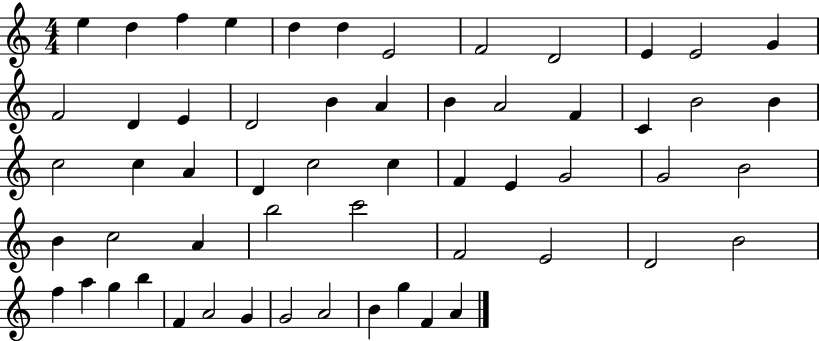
E5/q D5/q F5/q E5/q D5/q D5/q E4/h F4/h D4/h E4/q E4/h G4/q F4/h D4/q E4/q D4/h B4/q A4/q B4/q A4/h F4/q C4/q B4/h B4/q C5/h C5/q A4/q D4/q C5/h C5/q F4/q E4/q G4/h G4/h B4/h B4/q C5/h A4/q B5/h C6/h F4/h E4/h D4/h B4/h F5/q A5/q G5/q B5/q F4/q A4/h G4/q G4/h A4/h B4/q G5/q F4/q A4/q